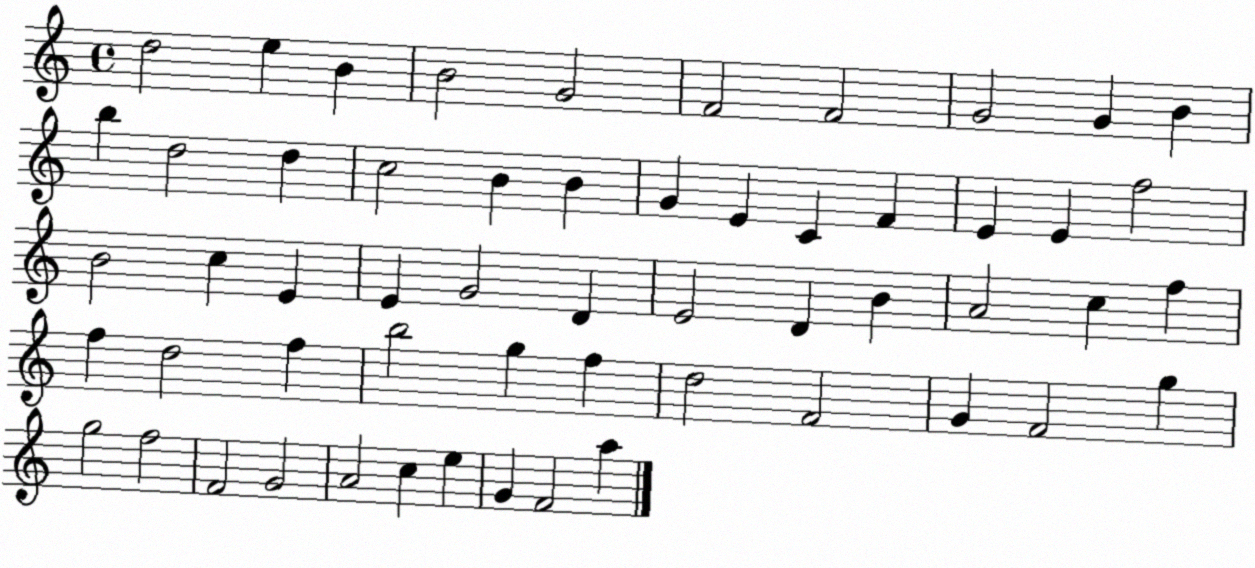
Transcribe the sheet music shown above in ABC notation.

X:1
T:
M:C
L:1/8
K:C
d4 e2 B2 | B4 G4 | F4 F4 | G4 G2 B2 |
b2 d4 d2 | c4 B2 B2 | G2 E2 C2 F2 | E2 E2 f4 |
B4 c2 E2 | E2 G4 D2 | E4 D2 B2 | A4 c2 f2 |
f2 d4 f2 | b4 g2 f2 | d4 F4 | G2 F4 g2 |
g4 f4 | F4 G4 | A4 c2 e2 | G2 F4 a2 |]